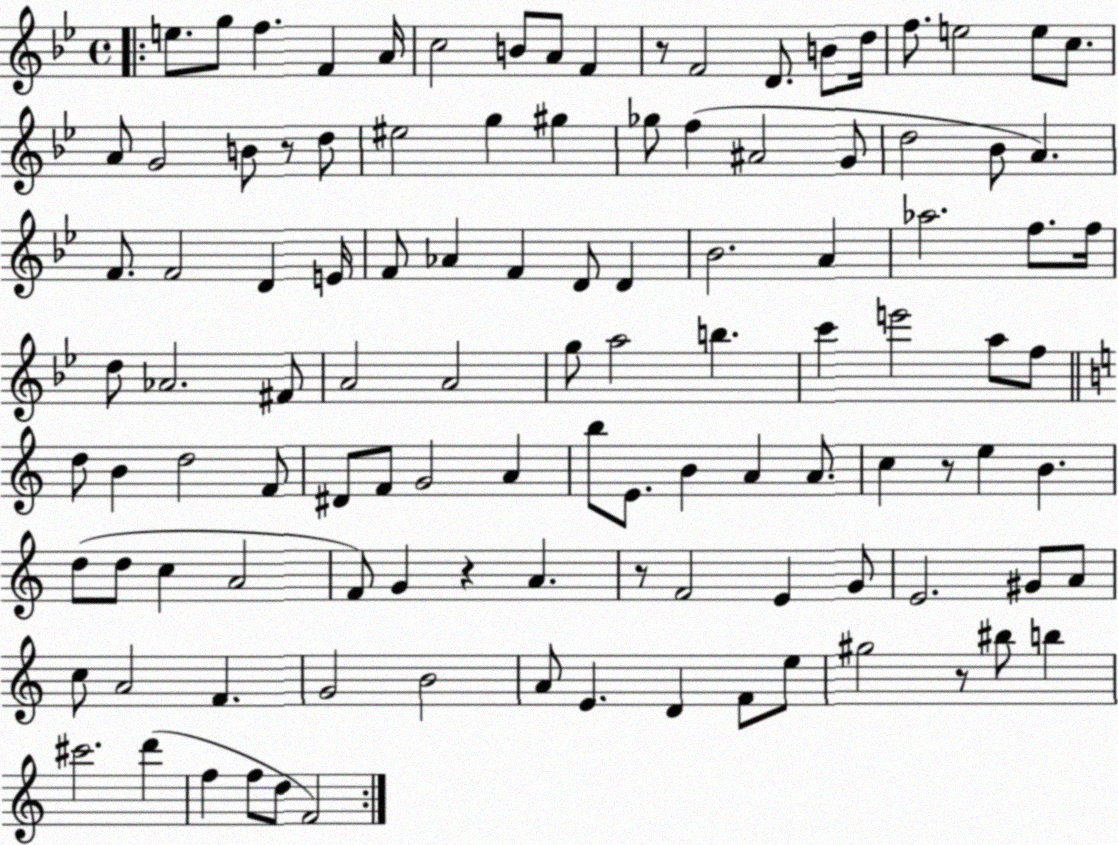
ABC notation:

X:1
T:
M:C
L:1/8
K:Bb
|: =e3/2 g f3 F2 A/2 | c4 =B A F2 | z F4 D3/2 =B d/2 | f3/2 =e4 =e c3/2 |
A G4 =B z d | ^e4 g2 ^g2 | _g (f2 ^A4 =G | d4 B A3) |
F3/2 F4 D2 =E/2 | F _A2 F2 D D2 | B6 A2 | _a6 f3/2 f/2 |
d _A6 ^F | A4 A4 | g a4 =b3 | c'2 =e'4 a f ||
K:C
d B2 d4 F | ^D F G4 A2 | b E3/2 B2 A2 A3/2 | c2 z e2 B3 |
(d d c2 A4 | F) G2 z2 A3 | z F4 E2 G | E6 ^G A |
c A4 F3 | G4 B4 | A E3 D2 F e | ^g4 z ^b =b2 |
^c'6 (d'2 | f2 f d F4) :|